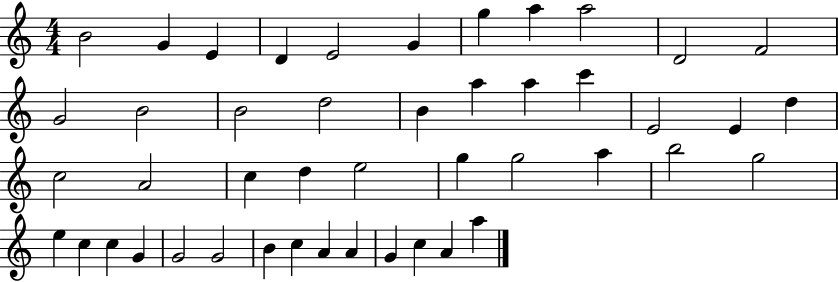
{
  \clef treble
  \numericTimeSignature
  \time 4/4
  \key c \major
  b'2 g'4 e'4 | d'4 e'2 g'4 | g''4 a''4 a''2 | d'2 f'2 | \break g'2 b'2 | b'2 d''2 | b'4 a''4 a''4 c'''4 | e'2 e'4 d''4 | \break c''2 a'2 | c''4 d''4 e''2 | g''4 g''2 a''4 | b''2 g''2 | \break e''4 c''4 c''4 g'4 | g'2 g'2 | b'4 c''4 a'4 a'4 | g'4 c''4 a'4 a''4 | \break \bar "|."
}